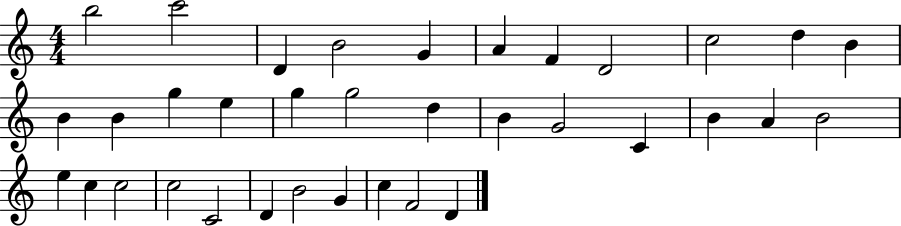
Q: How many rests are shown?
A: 0